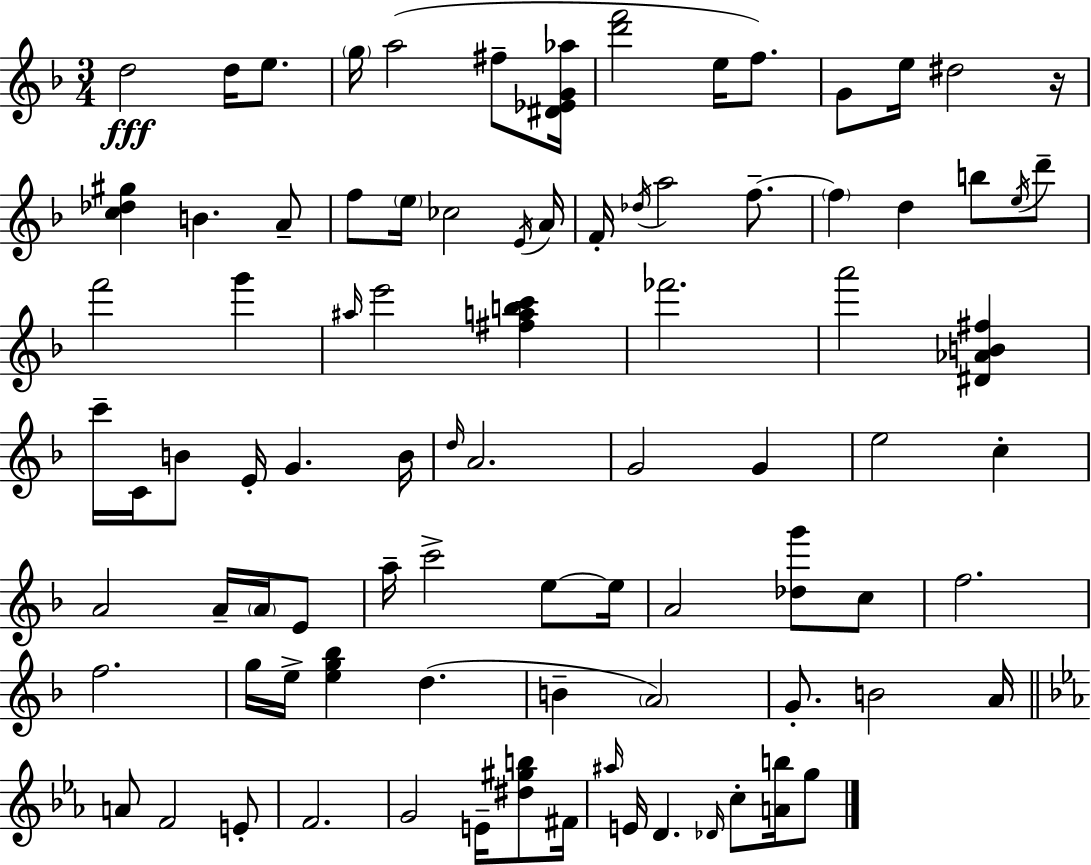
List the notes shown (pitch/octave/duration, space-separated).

D5/h D5/s E5/e. G5/s A5/h F#5/e [D#4,Eb4,G4,Ab5]/s [D6,F6]/h E5/s F5/e. G4/e E5/s D#5/h R/s [C5,Db5,G#5]/q B4/q. A4/e F5/e E5/s Cb5/h {E4/s} A4/s F4/s {Db5/s} A5/h F5/e. F5/q D5/q B5/e {E5/s} D6/e F6/h G6/q {A#5/s} E6/h [F#5,A5,B5,C6]/q Fb6/h. A6/h [D#4,Ab4,B4,F#5]/q C6/s C4/s B4/e E4/s G4/q. B4/s {D5/s} A4/h. G4/h G4/q E5/h C5/q A4/h A4/s A4/s E4/e A5/s C6/h E5/e E5/s A4/h [Db5,G6]/e C5/e F5/h. F5/h. G5/s E5/s [E5,G5,Bb5]/q D5/q. B4/q A4/h G4/e. B4/h A4/s A4/e F4/h E4/e F4/h. G4/h E4/s [D#5,G#5,B5]/e F#4/s {A#5/s} E4/s D4/q. {Db4/s} C5/e [A4,B5]/s G5/e